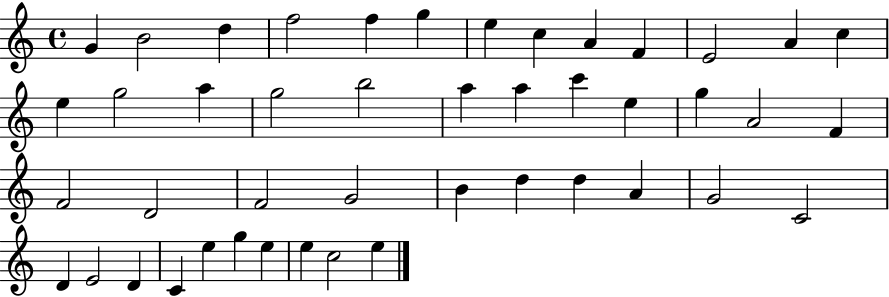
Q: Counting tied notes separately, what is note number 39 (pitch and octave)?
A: C4